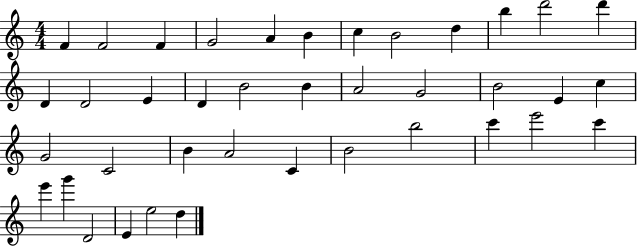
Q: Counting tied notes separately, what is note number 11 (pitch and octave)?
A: D6